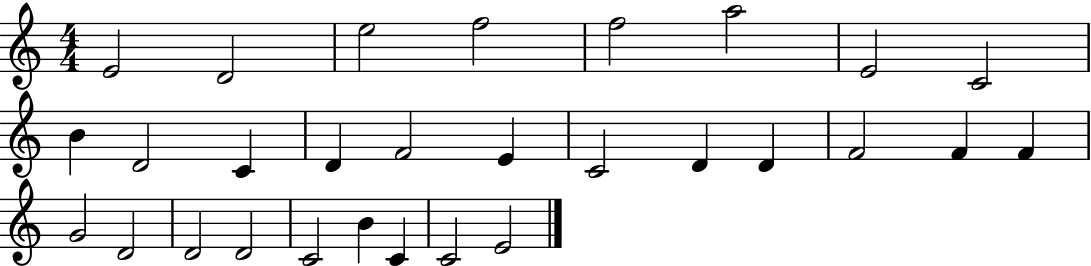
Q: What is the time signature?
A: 4/4